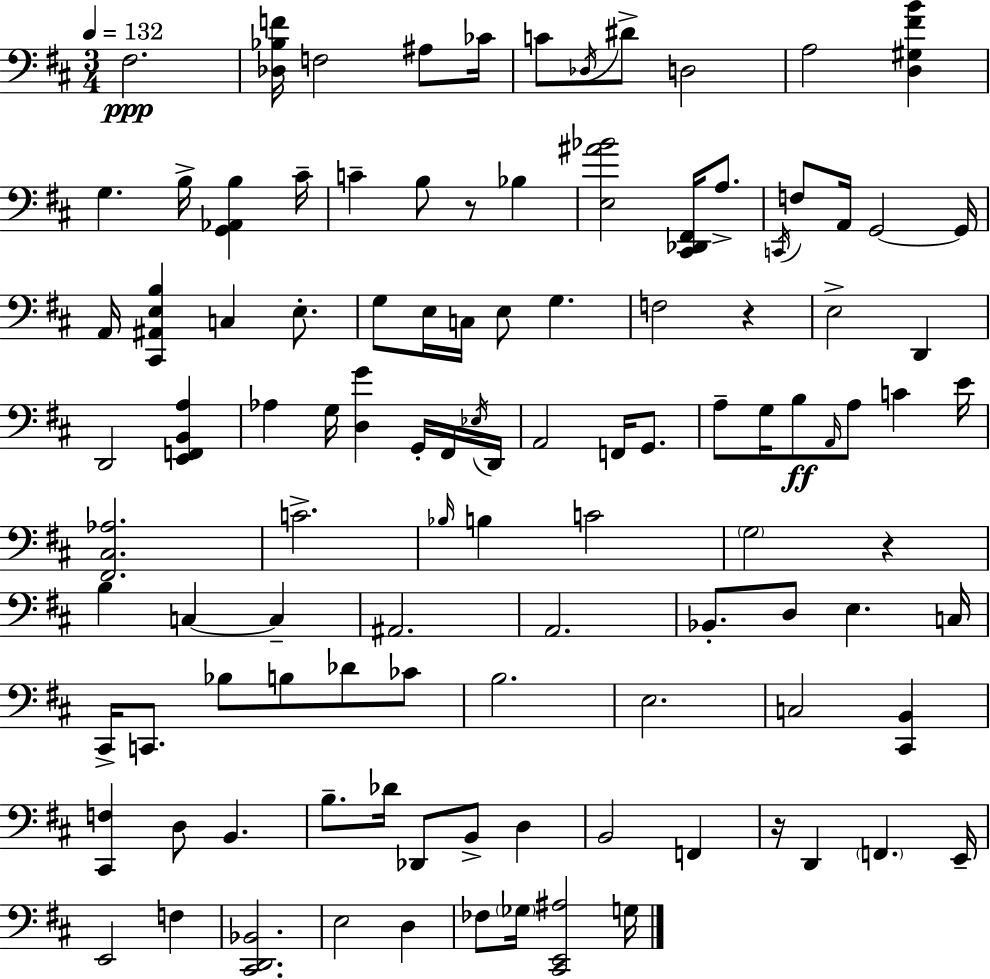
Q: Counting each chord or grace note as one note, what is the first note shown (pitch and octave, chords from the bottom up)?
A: F#3